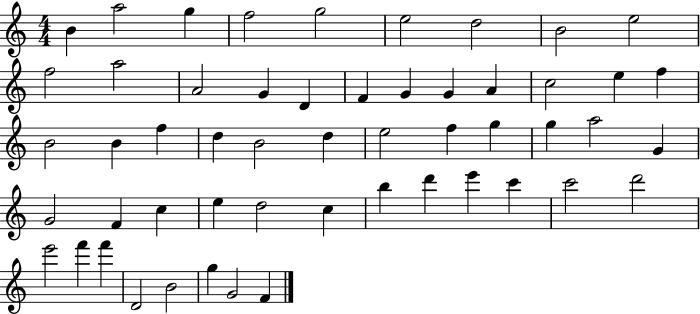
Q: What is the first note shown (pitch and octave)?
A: B4